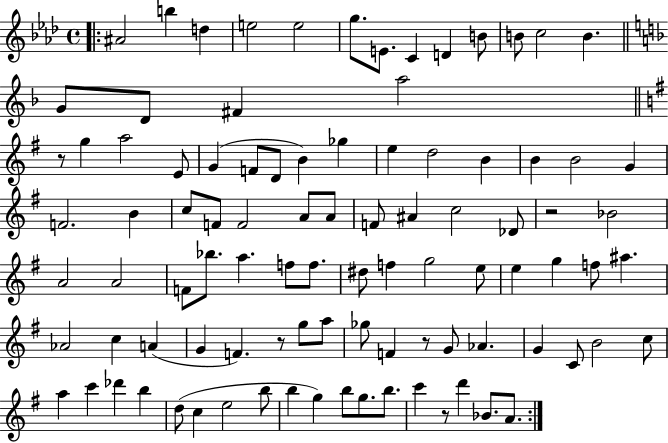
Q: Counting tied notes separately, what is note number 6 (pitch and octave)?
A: G5